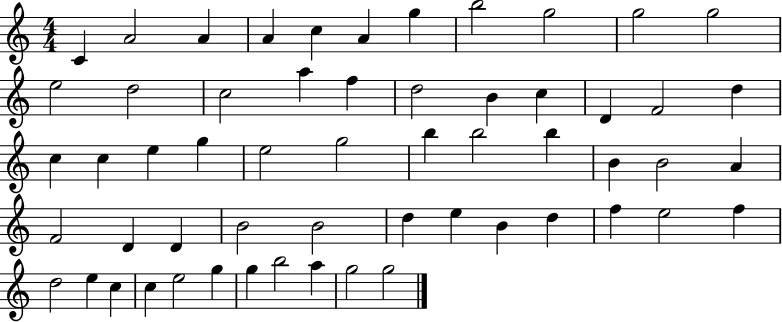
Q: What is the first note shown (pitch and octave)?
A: C4